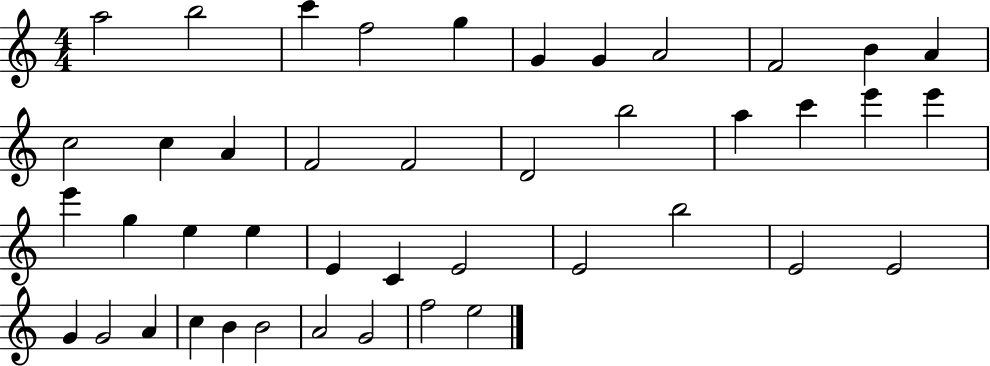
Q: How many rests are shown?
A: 0